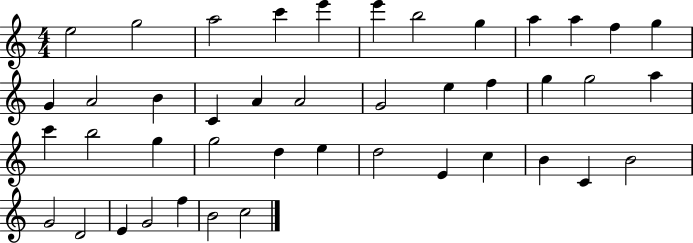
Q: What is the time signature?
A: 4/4